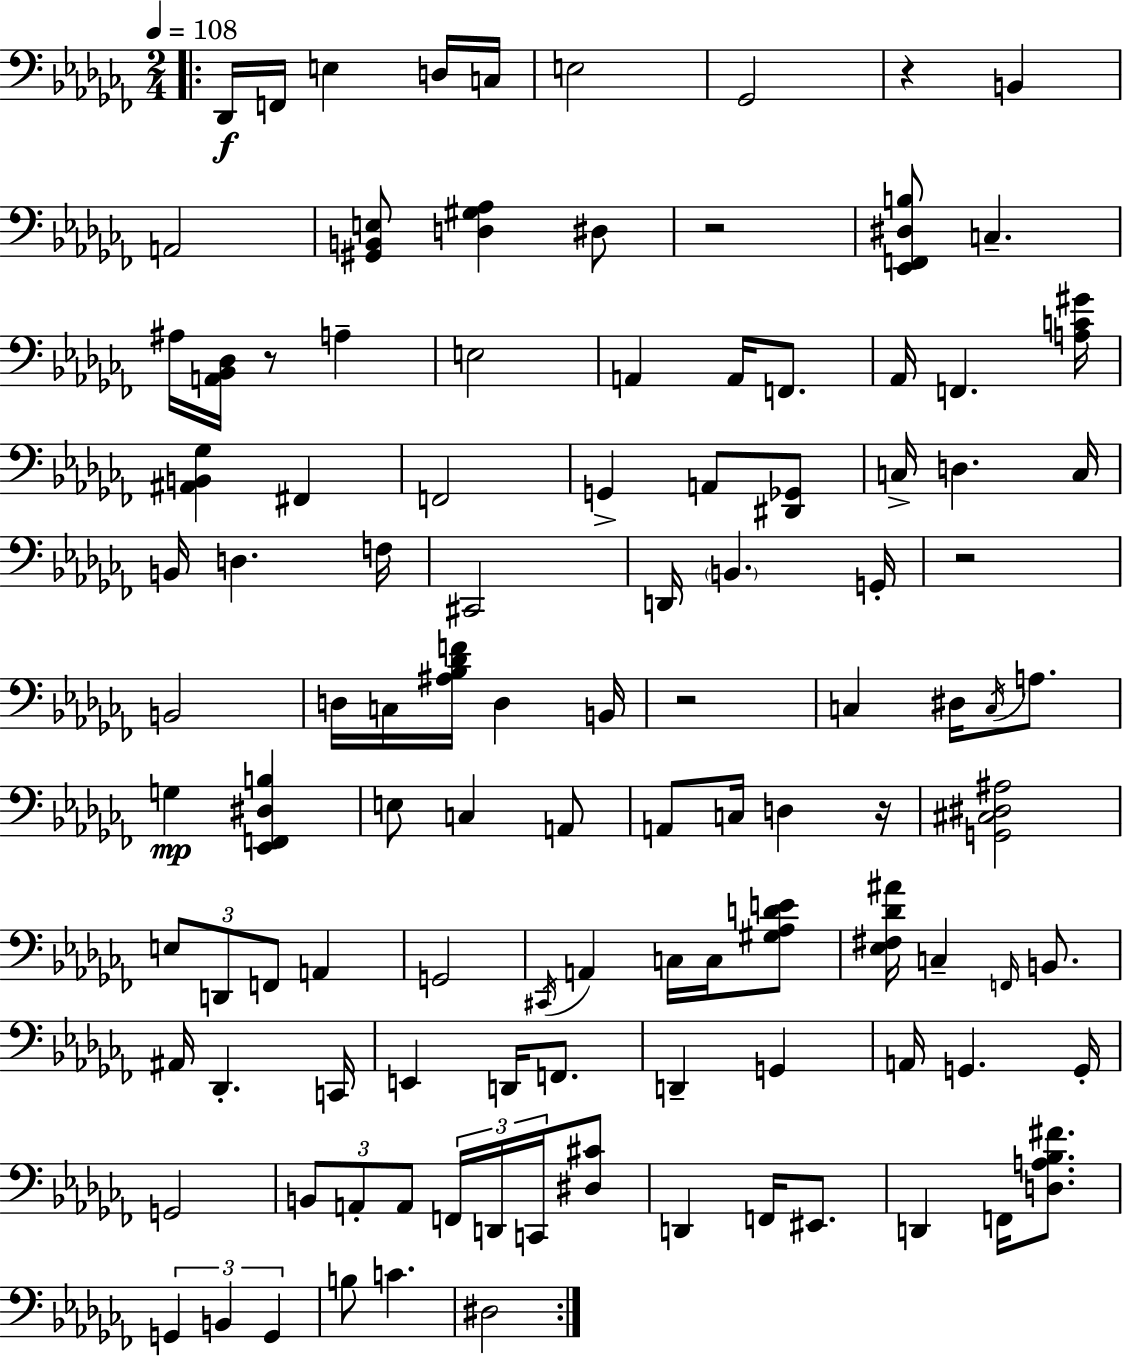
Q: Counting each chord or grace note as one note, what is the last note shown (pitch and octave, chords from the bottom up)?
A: D#3